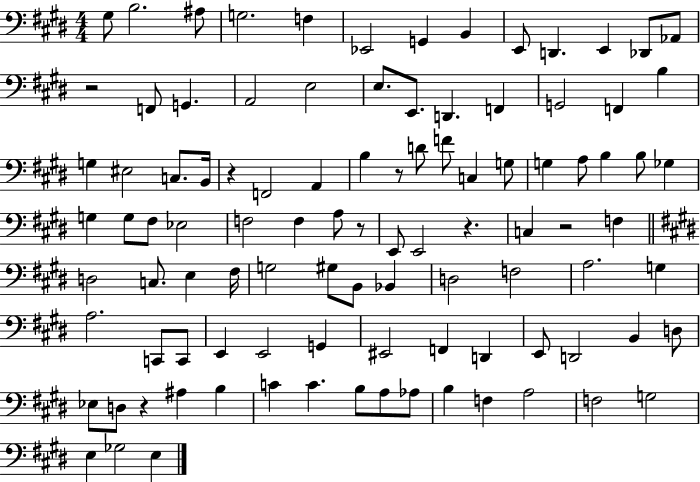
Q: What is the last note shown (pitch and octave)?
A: E3